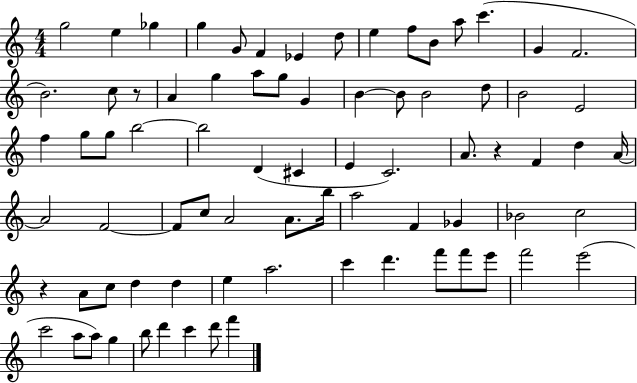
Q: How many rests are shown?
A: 3